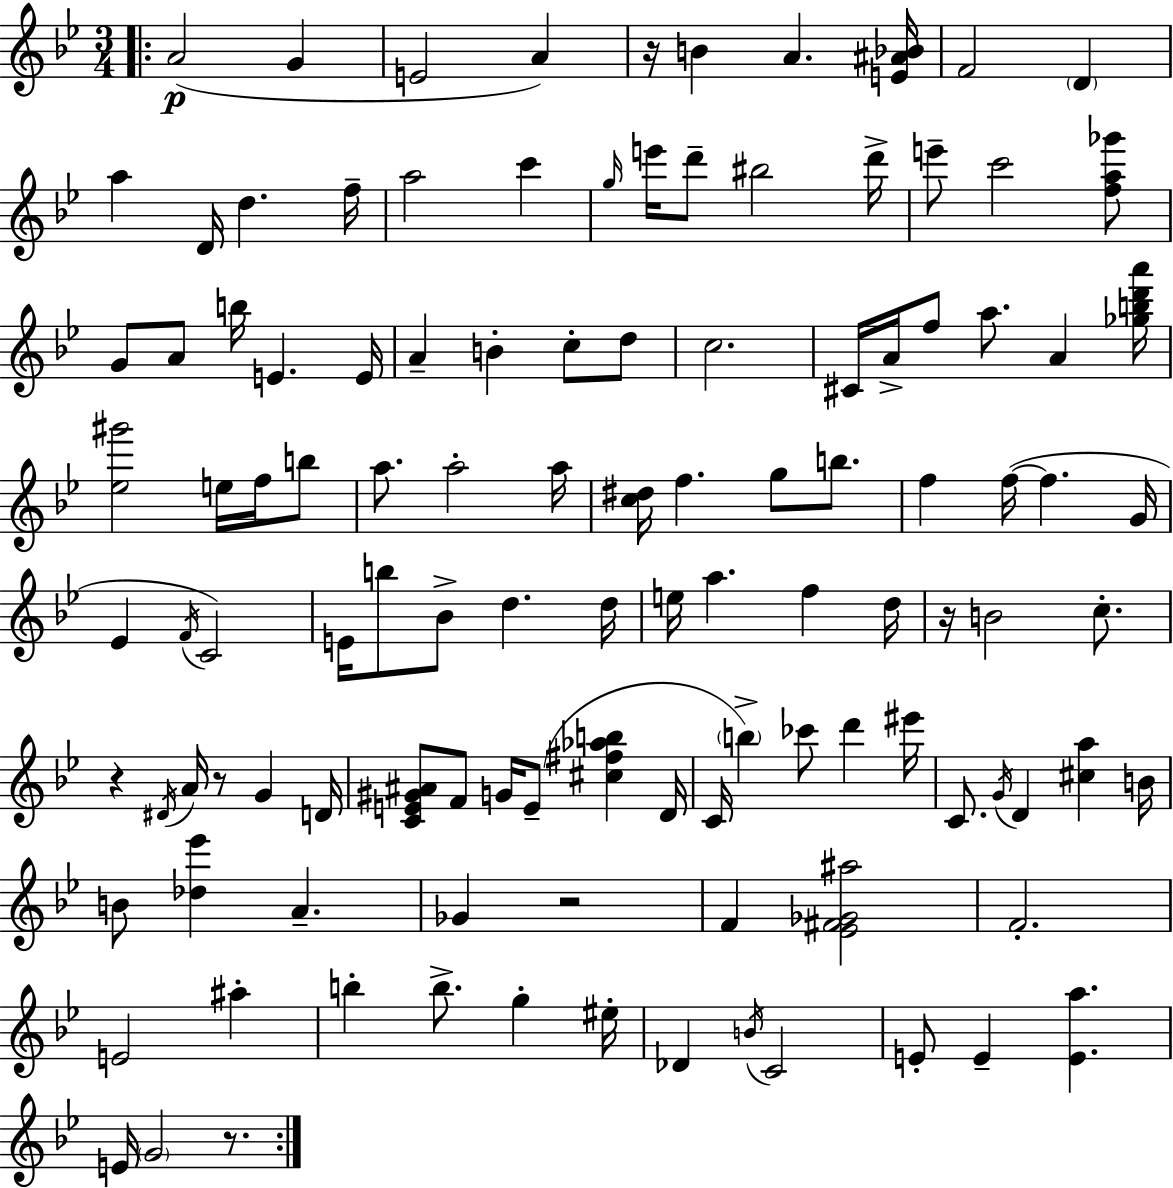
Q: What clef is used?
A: treble